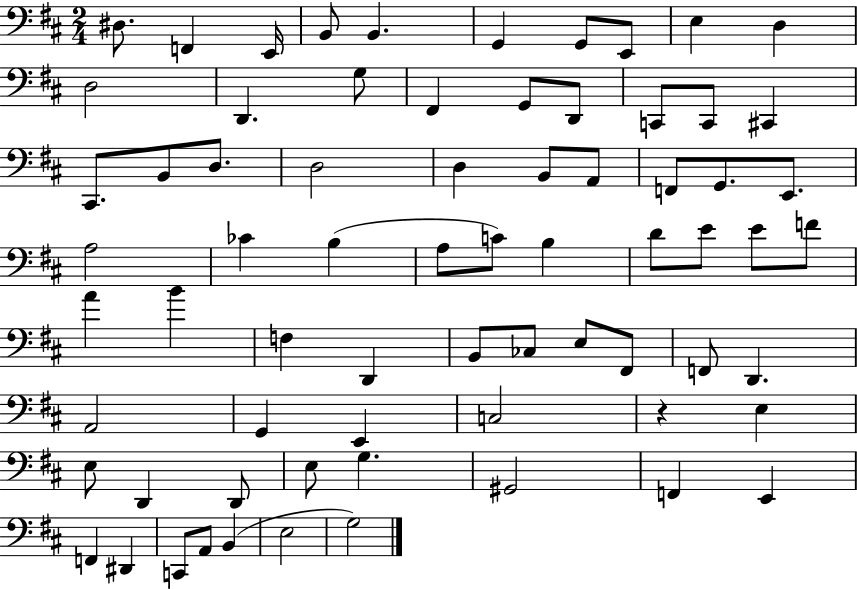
{
  \clef bass
  \numericTimeSignature
  \time 2/4
  \key d \major
  dis8. f,4 e,16 | b,8 b,4. | g,4 g,8 e,8 | e4 d4 | \break d2 | d,4. g8 | fis,4 g,8 d,8 | c,8 c,8 cis,4 | \break cis,8. b,8 d8. | d2 | d4 b,8 a,8 | f,8 g,8. e,8. | \break a2 | ces'4 b4( | a8 c'8) b4 | d'8 e'8 e'8 f'8 | \break a'4 b'4 | f4 d,4 | b,8 ces8 e8 fis,8 | f,8 d,4. | \break a,2 | g,4 e,4 | c2 | r4 e4 | \break e8 d,4 d,8 | e8 g4. | gis,2 | f,4 e,4 | \break f,4 dis,4 | c,8 a,8 b,4( | e2 | g2) | \break \bar "|."
}